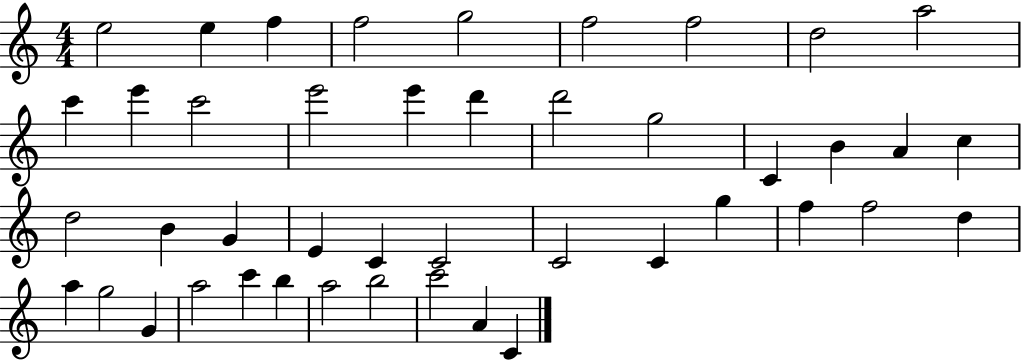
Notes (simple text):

E5/h E5/q F5/q F5/h G5/h F5/h F5/h D5/h A5/h C6/q E6/q C6/h E6/h E6/q D6/q D6/h G5/h C4/q B4/q A4/q C5/q D5/h B4/q G4/q E4/q C4/q C4/h C4/h C4/q G5/q F5/q F5/h D5/q A5/q G5/h G4/q A5/h C6/q B5/q A5/h B5/h C6/h A4/q C4/q